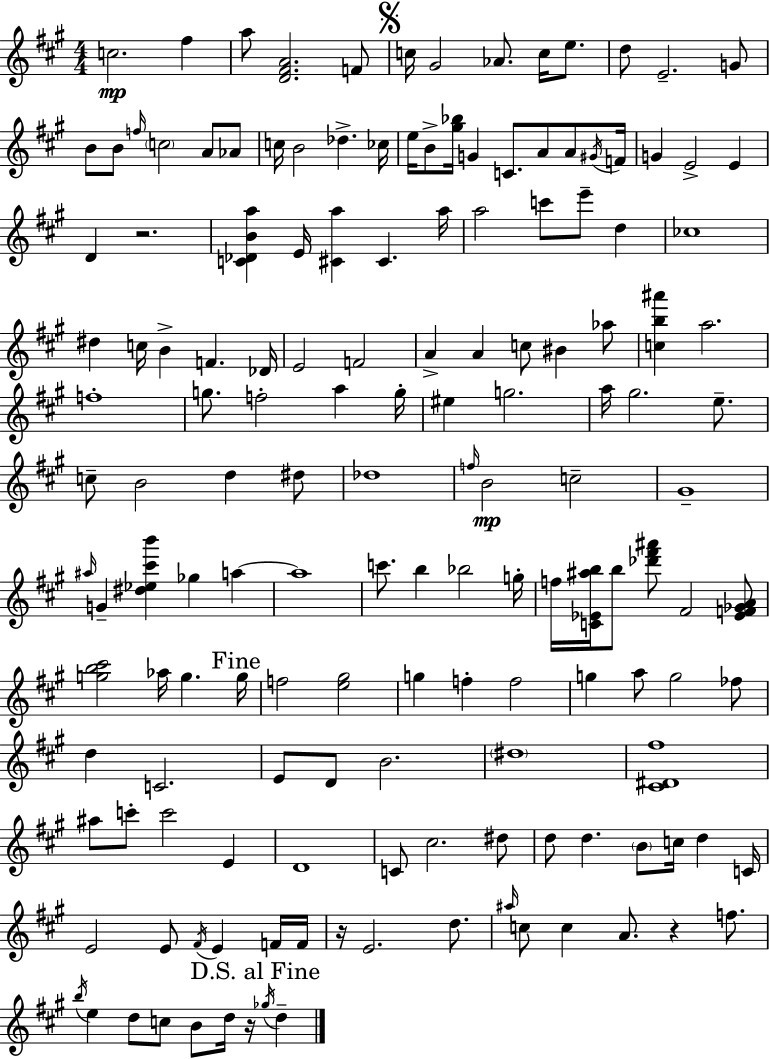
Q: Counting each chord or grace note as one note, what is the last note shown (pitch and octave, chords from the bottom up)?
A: D5